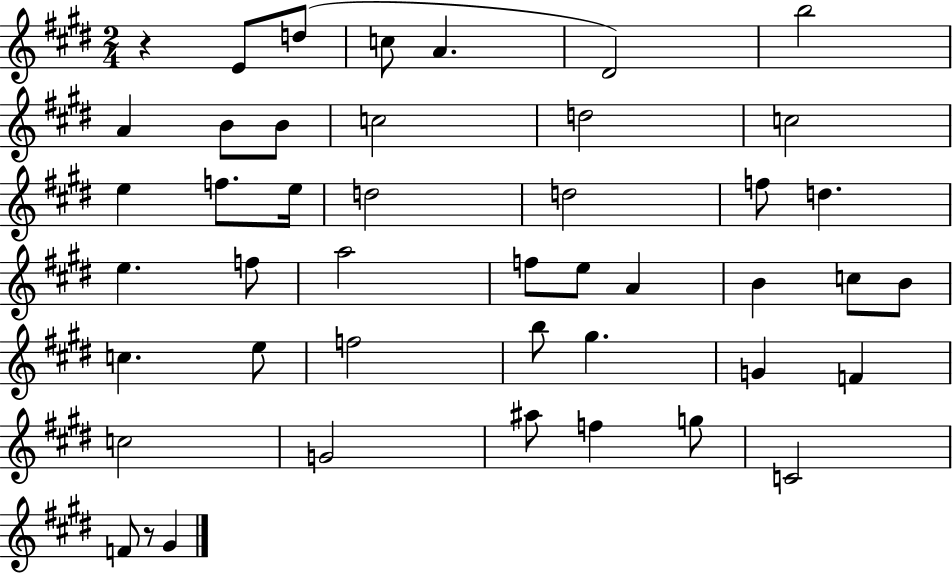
R/q E4/e D5/e C5/e A4/q. D#4/h B5/h A4/q B4/e B4/e C5/h D5/h C5/h E5/q F5/e. E5/s D5/h D5/h F5/e D5/q. E5/q. F5/e A5/h F5/e E5/e A4/q B4/q C5/e B4/e C5/q. E5/e F5/h B5/e G#5/q. G4/q F4/q C5/h G4/h A#5/e F5/q G5/e C4/h F4/e R/e G#4/q